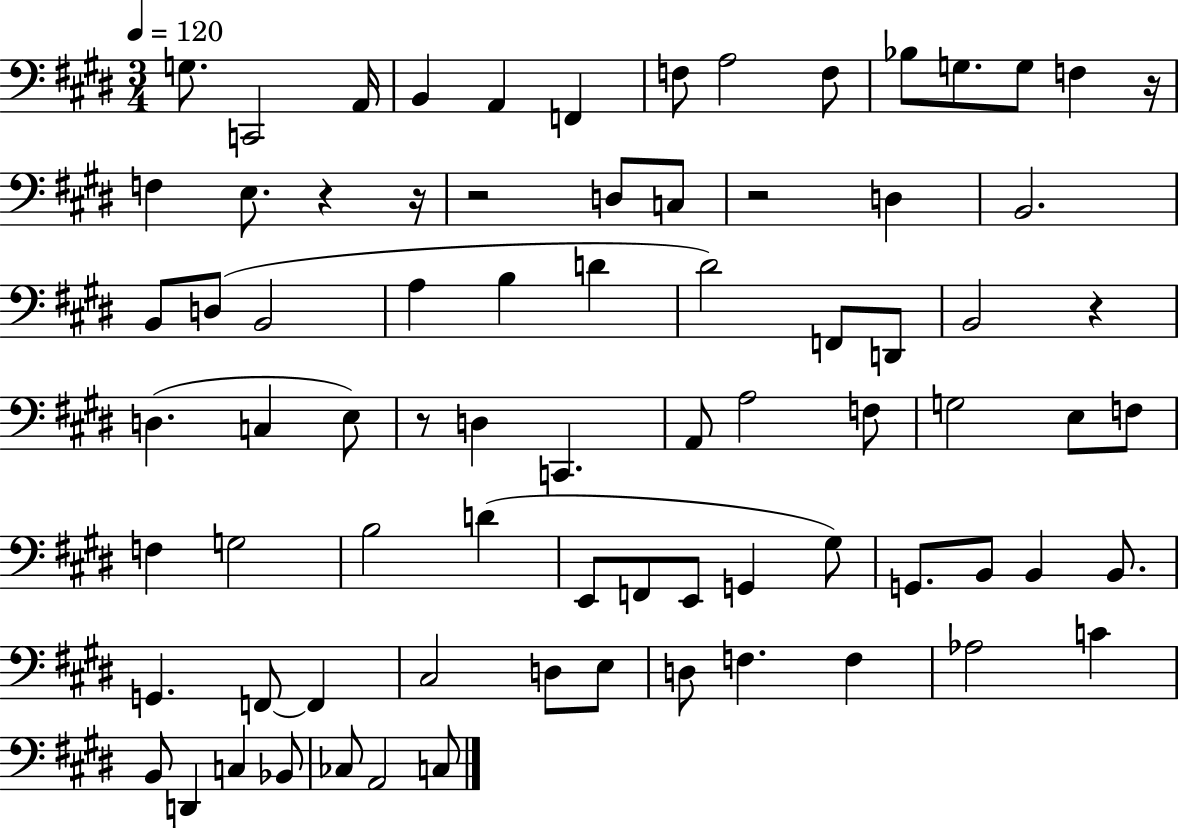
X:1
T:
M:3/4
L:1/8
Q:1/4=120
K:E clef=bass
=G,3/2 =C,,4 A,,/2 | B,,2 A,,2 =F,,2 | =F, A,4 =F, | _B, =G,3/2 =G, =F,2 z/2 |
=F,2 E,3/2 z2 z/2 | z4 =D, =C, | z4 =D,2 | B,,6 |
B,, (=D, B,,4 | A,2 B,2 =D2 | D4) =F,, =D,, | B,,4 z2 |
(=D,3 =C,2 E,) | z =D,2 =C,,3 | A,, A,4 =F, | =G,4 E, =F, |
=F,2 =G,4 | B,4 (=D2 | E,, =F,, E,, =G,,2 ^G,) | =G,,3/2 B,, B,,2 B,,3/2 |
=G,,3 =F,,- =F,,2 | C,4 =D, E, | =D, =F,3 =F,2 | _A,4 =C2 |
B,, =D,,2 =C,2 _B,, | _C, A,,4 =C, |]